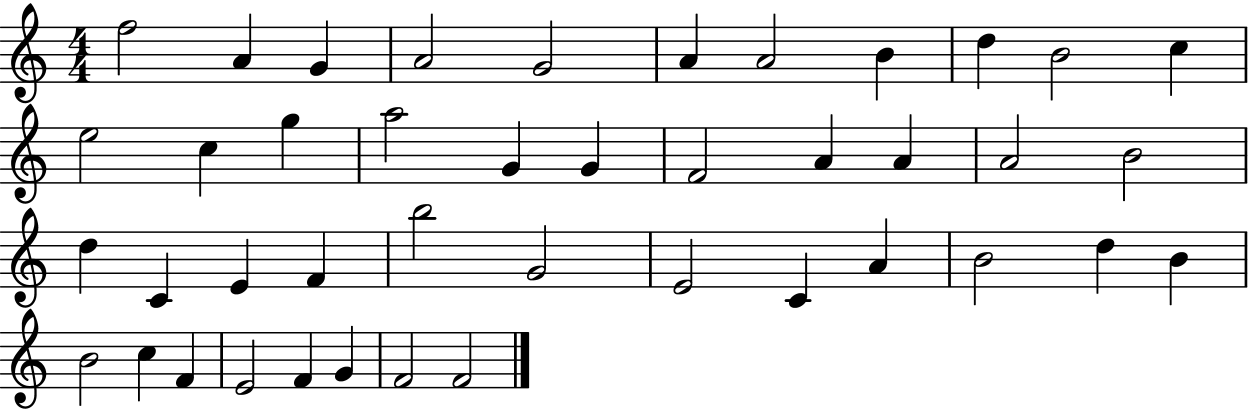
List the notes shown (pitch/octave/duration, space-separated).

F5/h A4/q G4/q A4/h G4/h A4/q A4/h B4/q D5/q B4/h C5/q E5/h C5/q G5/q A5/h G4/q G4/q F4/h A4/q A4/q A4/h B4/h D5/q C4/q E4/q F4/q B5/h G4/h E4/h C4/q A4/q B4/h D5/q B4/q B4/h C5/q F4/q E4/h F4/q G4/q F4/h F4/h